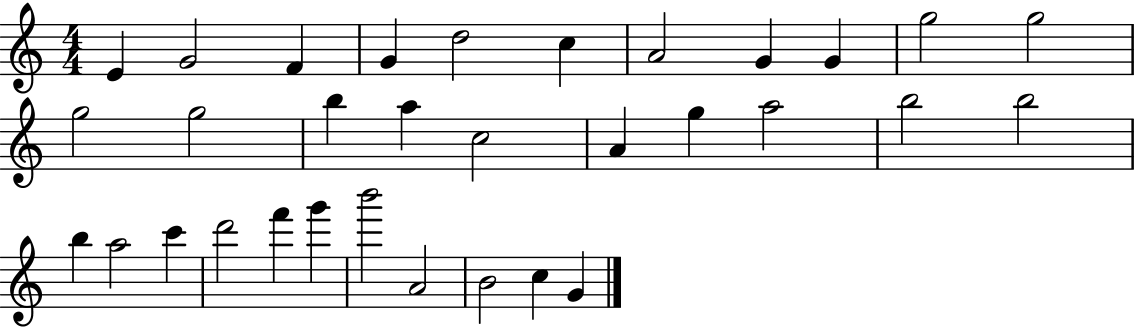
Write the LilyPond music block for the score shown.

{
  \clef treble
  \numericTimeSignature
  \time 4/4
  \key c \major
  e'4 g'2 f'4 | g'4 d''2 c''4 | a'2 g'4 g'4 | g''2 g''2 | \break g''2 g''2 | b''4 a''4 c''2 | a'4 g''4 a''2 | b''2 b''2 | \break b''4 a''2 c'''4 | d'''2 f'''4 g'''4 | b'''2 a'2 | b'2 c''4 g'4 | \break \bar "|."
}